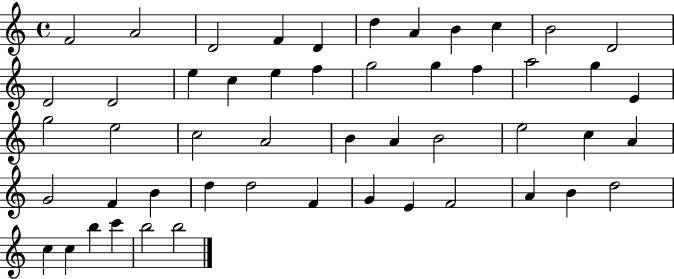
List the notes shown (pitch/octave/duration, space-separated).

F4/h A4/h D4/h F4/q D4/q D5/q A4/q B4/q C5/q B4/h D4/h D4/h D4/h E5/q C5/q E5/q F5/q G5/h G5/q F5/q A5/h G5/q E4/q G5/h E5/h C5/h A4/h B4/q A4/q B4/h E5/h C5/q A4/q G4/h F4/q B4/q D5/q D5/h F4/q G4/q E4/q F4/h A4/q B4/q D5/h C5/q C5/q B5/q C6/q B5/h B5/h